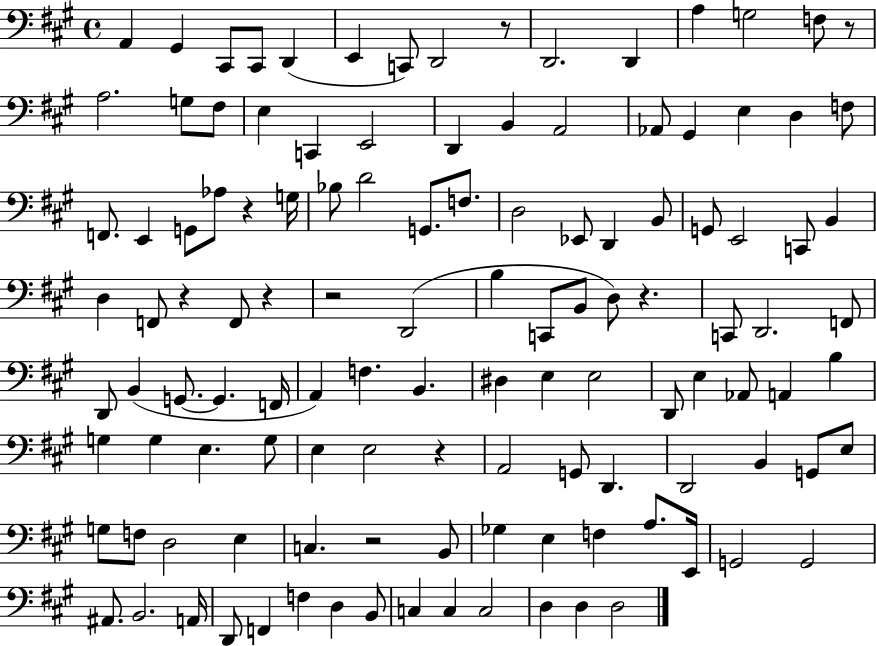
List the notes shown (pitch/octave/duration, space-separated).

A2/q G#2/q C#2/e C#2/e D2/q E2/q C2/e D2/h R/e D2/h. D2/q A3/q G3/h F3/e R/e A3/h. G3/e F#3/e E3/q C2/q E2/h D2/q B2/q A2/h Ab2/e G#2/q E3/q D3/q F3/e F2/e. E2/q G2/e Ab3/e R/q G3/s Bb3/e D4/h G2/e. F3/e. D3/h Eb2/e D2/q B2/e G2/e E2/h C2/e B2/q D3/q F2/e R/q F2/e R/q R/h D2/h B3/q C2/e B2/e D3/e R/q. C2/e D2/h. F2/e D2/e B2/q G2/e. G2/q. F2/s A2/q F3/q. B2/q. D#3/q E3/q E3/h D2/e E3/q Ab2/e A2/q B3/q G3/q G3/q E3/q. G3/e E3/q E3/h R/q A2/h G2/e D2/q. D2/h B2/q G2/e E3/e G3/e F3/e D3/h E3/q C3/q. R/h B2/e Gb3/q E3/q F3/q A3/e. E2/s G2/h G2/h A#2/e. B2/h. A2/s D2/e F2/q F3/q D3/q B2/e C3/q C3/q C3/h D3/q D3/q D3/h